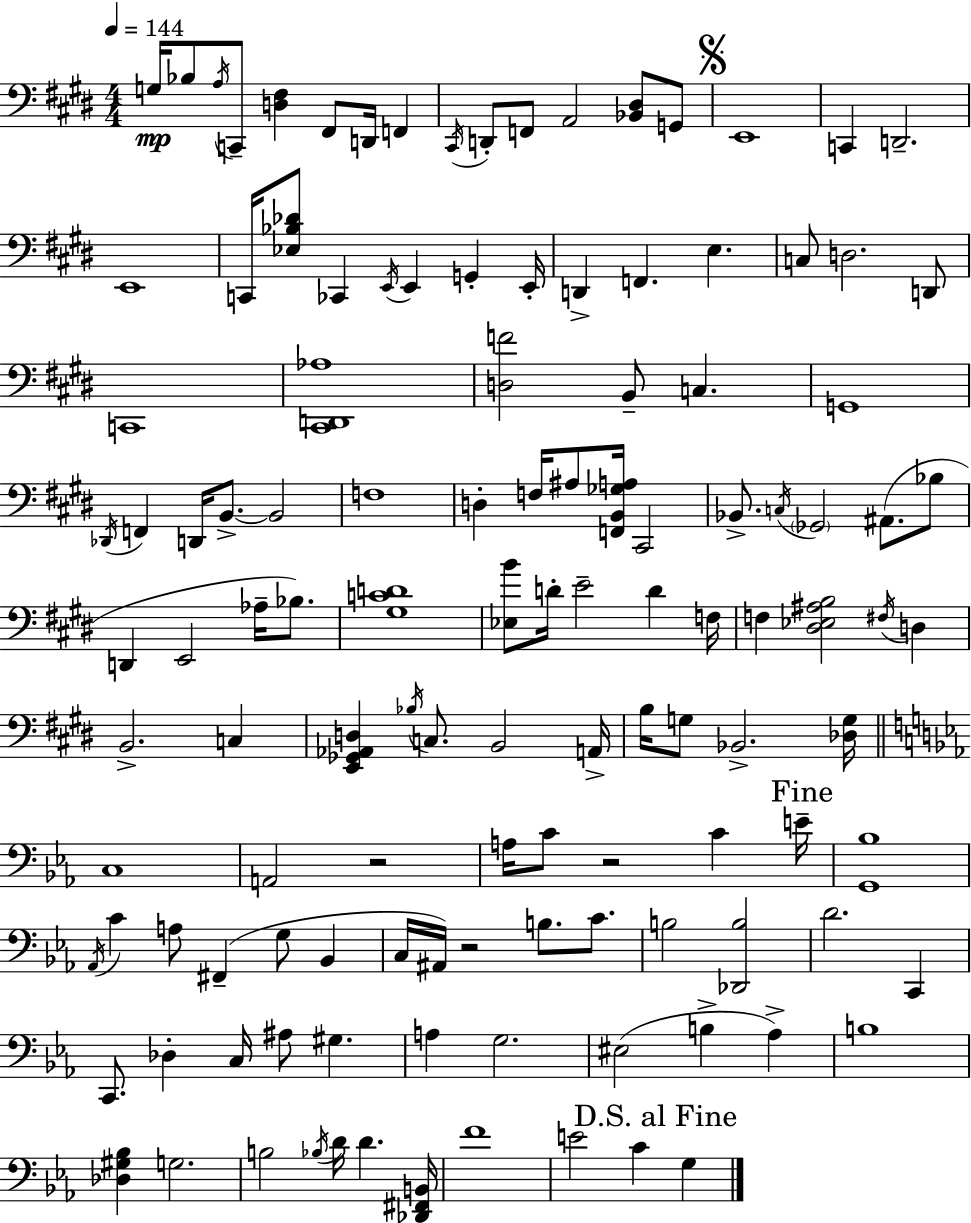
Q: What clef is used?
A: bass